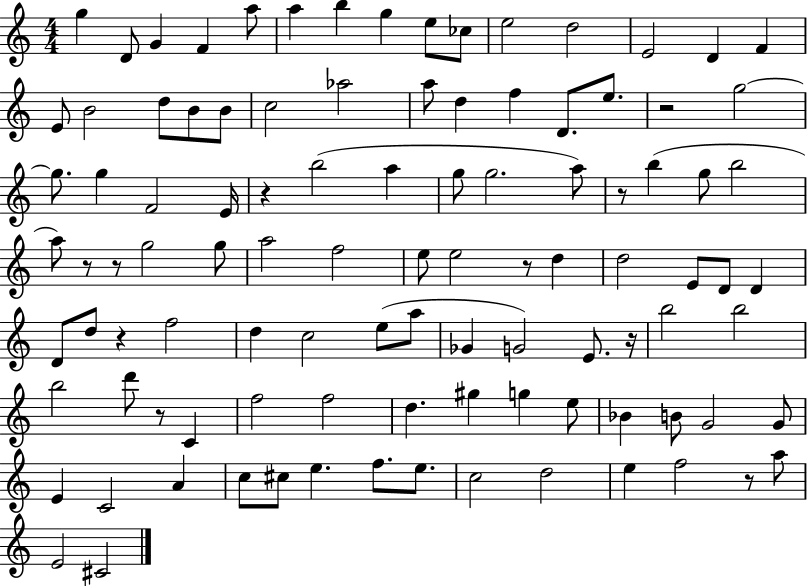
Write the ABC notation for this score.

X:1
T:
M:4/4
L:1/8
K:C
g2 D G2 F2 a | a2 b2 g2 e _c | e4 d4 | E4 D2 F2 |
E B4 d B B | c4 _a4 | a d2 f2 D3/2 e3/2 | z4 g4- |
g3/2 g2 F4 E/2 | z2 (b4 a2 | g g6 a) | z (b2 g b4 |
a) z z g4 g | a4 f4 | e e4 z d2 | d4 E D D2 |
D d z2 f4 | d2 c4 (e a | _G2 =G4) E3/2 z/2 | b4 b4 |
b4 d' z C2 | f4 f4 | d3 ^g2 =g2 e | _B2 =B G4 G |
E2 C4 A2 | c ^c e3 f3/2 e3/2 | c4 d4 | e2 f4 z a |
E4 ^C4 |]